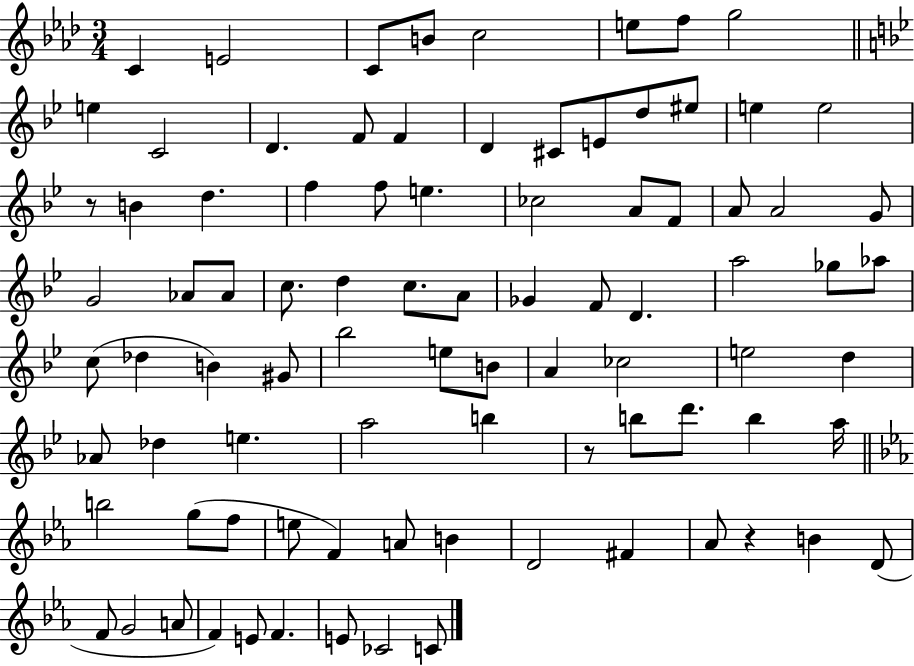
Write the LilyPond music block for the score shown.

{
  \clef treble
  \numericTimeSignature
  \time 3/4
  \key aes \major
  c'4 e'2 | c'8 b'8 c''2 | e''8 f''8 g''2 | \bar "||" \break \key bes \major e''4 c'2 | d'4. f'8 f'4 | d'4 cis'8 e'8 d''8 eis''8 | e''4 e''2 | \break r8 b'4 d''4. | f''4 f''8 e''4. | ces''2 a'8 f'8 | a'8 a'2 g'8 | \break g'2 aes'8 aes'8 | c''8. d''4 c''8. a'8 | ges'4 f'8 d'4. | a''2 ges''8 aes''8 | \break c''8( des''4 b'4) gis'8 | bes''2 e''8 b'8 | a'4 ces''2 | e''2 d''4 | \break aes'8 des''4 e''4. | a''2 b''4 | r8 b''8 d'''8. b''4 a''16 | \bar "||" \break \key c \minor b''2 g''8( f''8 | e''8 f'4) a'8 b'4 | d'2 fis'4 | aes'8 r4 b'4 d'8( | \break f'8 g'2 a'8 | f'4) e'8 f'4. | e'8 ces'2 c'8 | \bar "|."
}